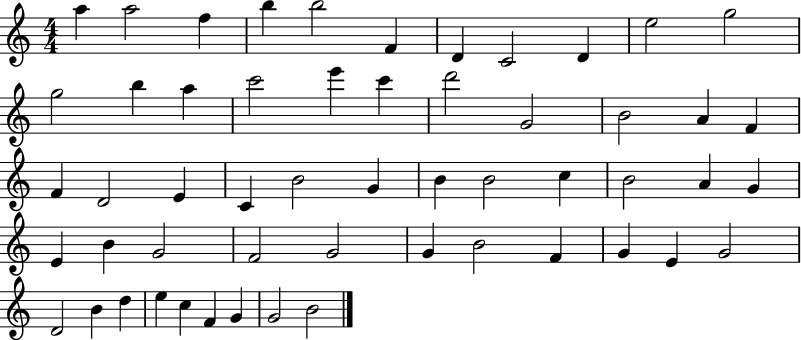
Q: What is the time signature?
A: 4/4